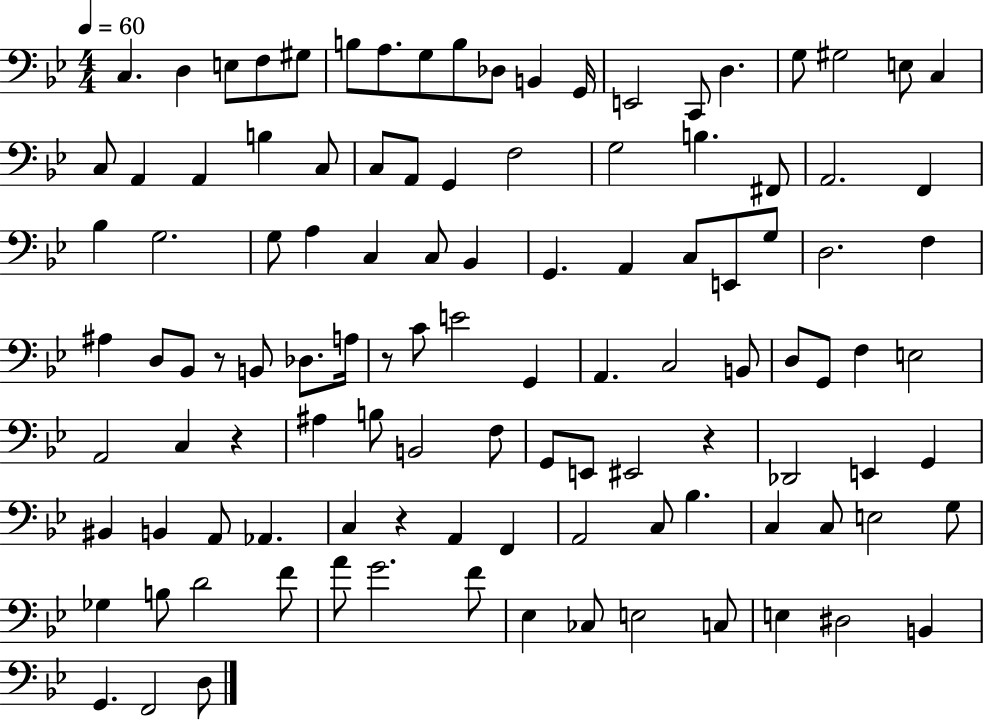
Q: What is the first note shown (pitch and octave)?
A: C3